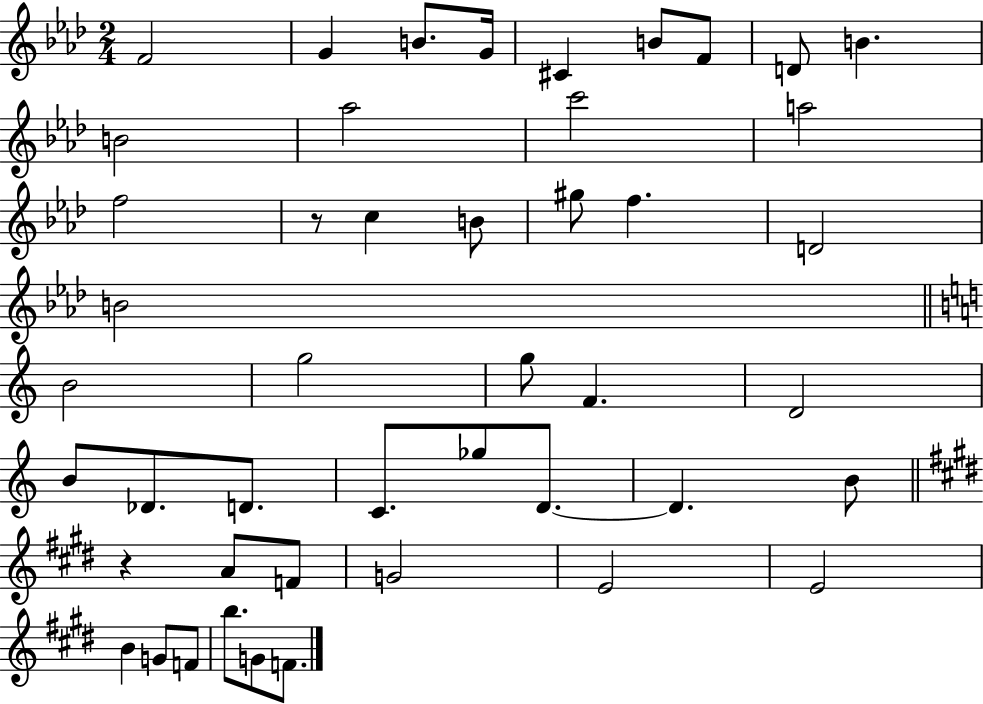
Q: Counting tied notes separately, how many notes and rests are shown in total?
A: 46